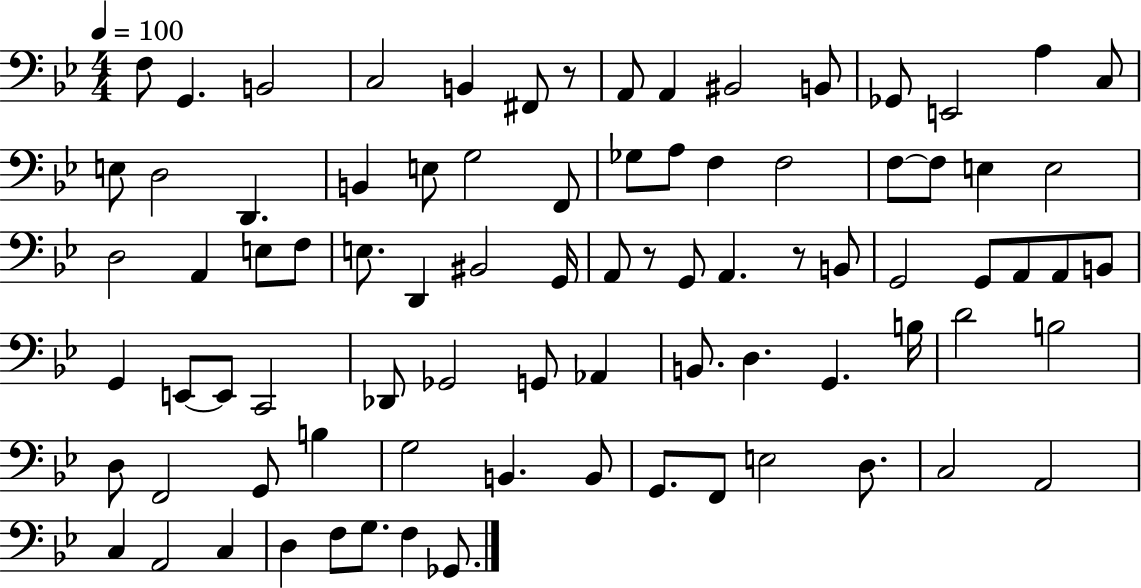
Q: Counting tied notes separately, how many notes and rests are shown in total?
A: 84